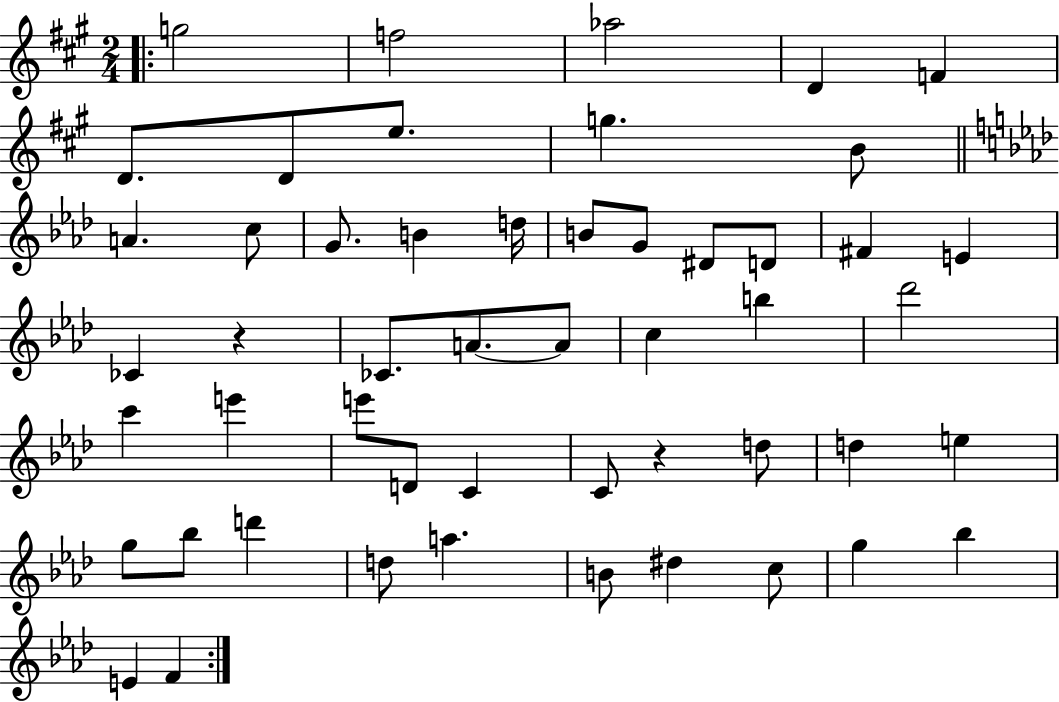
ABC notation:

X:1
T:
M:2/4
L:1/8
K:A
|: =g4 | =f4 | _a4 | D2 =F2 |
D3/2 D e3/2 | =g3 B ||
K:Ab
=A3 c | G3/2 =B2 =d/2 | =B G ^D =D | ^F2 =E2 |
_C2 z2 | _C3/2 =A3/2- =A | c2 =b2 | d'4 |
c'2 =e'2 | =e' =D C2 | C z2 =d | =d2 =e2 |
g b =d'2 | =d =a3 | =B ^d2 c | g2 b2 |
=E2 F2 :|